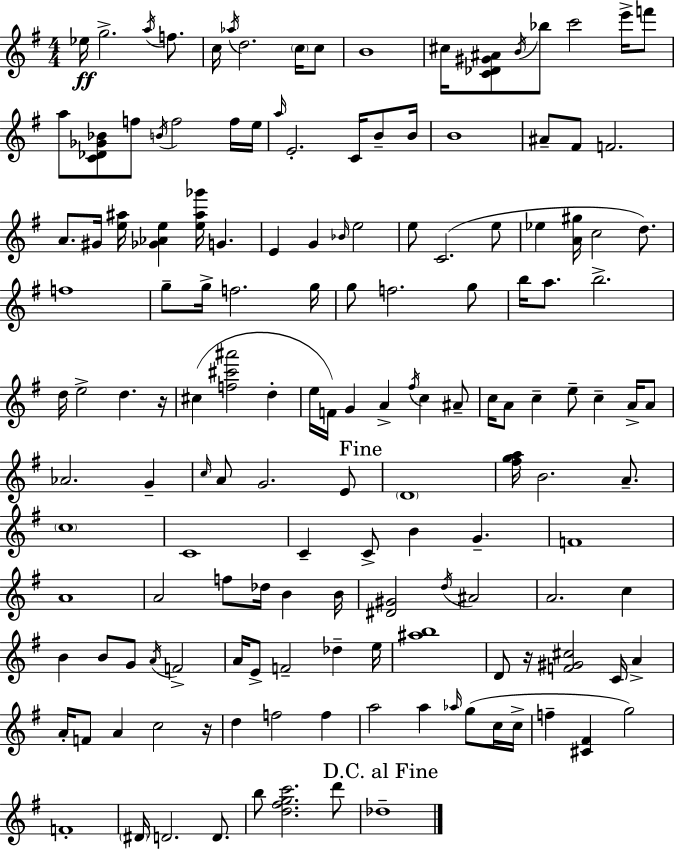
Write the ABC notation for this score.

X:1
T:
M:4/4
L:1/8
K:Em
!ff!_e/2 !accent!g6 {/a/2} =f3/2 | c/2 {/_a/2} d6 c/2 c | B8 | ^c/2 [=C_D^G^A] {/B/2} _b =c'4 !accent!e'/2 =f' |
a [C_D_G_B] =f {/=B/2} =f4 =f/2 e/2 | {a/2} .E6 C/2 !tenuto!B B/2 | B8 | !tenuto!^A F =F6 |
A3/2 ^G/2 [e^a]/2 [_G_Ae]2 [e^a_g']/2 =G3 | E2 G2 {_B/2} e4 | e (C6 e | _e2 [A^g]/2 c4 d3/2) |
=f8 | !tenuto!g !accent!g/2 =f6 g/2 | g =f6 g | b/2 a3/2 !accent!b6 |
d/2 !accent!e4 d3 z/2 | (^c2 [=f^c'^a']4 .d2 | e/2 =F/2) G2 !accent!A2 {/^f/2} c2 !tenuto!^A | c/2 A !tenuto!c2 !tenuto!e !tenuto!c2 !accent!A/2 A |
_A6 !tenuto!G2 | {c/2} A G6 E "^Fine"| D8 | [fga]/2 B6 !tenuto!A3/2 |
c8 | C8 | !tenuto!C2 !accent!C B2 !tenuto!G3 | =F8 |
A8 | A4 =f _d/2 B2 B/2 | [^D^G]4 {/=d/2} ^A4 | A6 c2 |
B2 B G {/A/2} !accent!=F4 | A/2 !accent!E !tenuto!=F4 !tenuto!_d2 e/2 | [^ab]8 | D z/2 [=F^G^c]4 =C/2 !accent!A2 |
.A/2 =F A2 c4 z/2 | d2 =f4 =f2 | a4 a2 {_a/2} (g c/2 !accent!c/2 | !tenuto!=f2 [^C^F]2 g4) |
.=F8 | ^D/2 =D6 =D3/2 | b [dfgc']6 d' | !tenuto!_d8 "^D.C. al Fine"|]